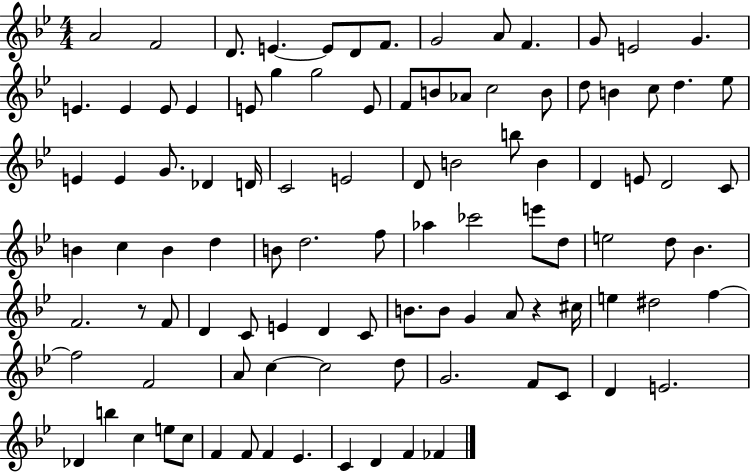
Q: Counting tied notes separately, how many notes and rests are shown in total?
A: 101